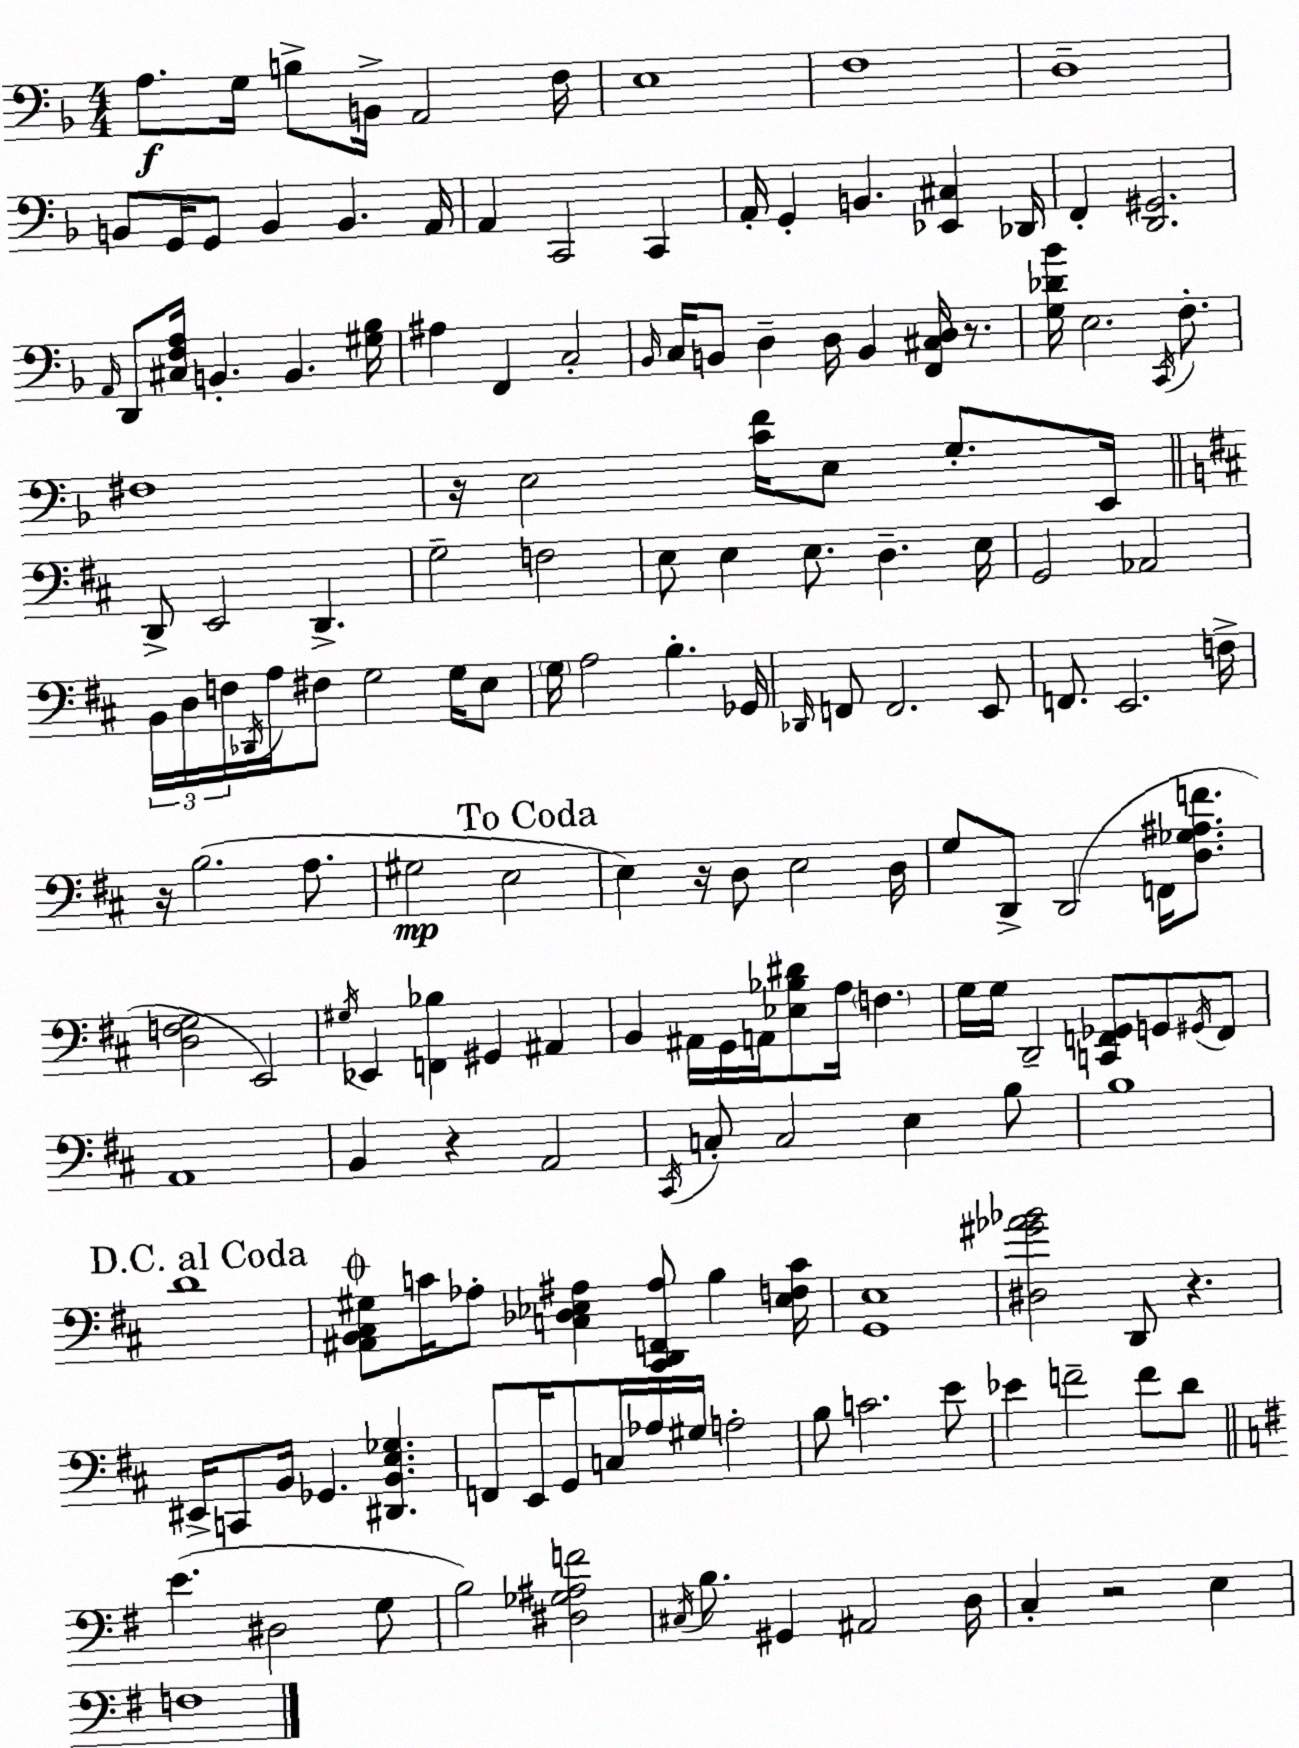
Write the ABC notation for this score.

X:1
T:
M:4/4
L:1/8
K:F clef=bass
!f!A,3/2 G,/2 !accent!=B, !accent!=B,,/2 A,,4 F,/2 | E,8 | F,8 | !tenuto!D,8 |
=B,, G,,/2 G,, =B,,2 =B,,3 A,,/2 | A,,2 C,,4 C,,2 | .A,,/2 .G,,2 =B,,3 [_E,,^C,]2 _D,,/2 | .F,,2 [D,,^G,,]6 |
{A,,/2} D,, [^C,F,A,]/2 .=B,,3 =B,,3 [^G,_B,]/2 | ^A,2 F,,2 .C,4 | {B,,/2} C,/2 =B,, !tenuto!D,2 D,/2 =B,,2 [F,,^C,D,]/2 z3/2 | [G,_DB]/2 E,6 {/C,,/2} .F,3/2 |
^F,8 | z/2 E,4 [CF]/2 E, .G,3/2 E,,/2 ||
K:Bm clef=bass
!accent!D,, E,,4 !accent!D,,3 | !tenuto!G,4 =F,4 | E, E,2 E,3/2 !tenuto!D,3 E,/2 | G,,4 _A,,4 |
(3B,,/2 D,/2 =F,/2 {/_D,,/2} A,/2 ^F, G,4 G,/2 E, | G,/2 A,4 .B,3 _G,,/2 | {_D,,/2} =F,, =F,,6 E,, | =F,,3/2 E,,6 !accent!=F,/2 |
z/2 (B,6 A,3/2 | !mp!^G,4 E,4 "^To Coda"| E,2) z/2 D, E,4 D,/2 | G, !accent!D,, (D,,4 =F,,/2 [D,_G,^A,=F]3/2 |
[D,=F,G,]4 E,,4) | {/^G,/2} _E,,2 [=F,,_B,]2 ^G,,2 ^A,,2 | B,,2 ^A,,/2 G,,/2 =A,,/2 [_E,_B,^D] =A,/2 =F,3 | G,/2 G,/2 !tenuto!D,,4 [=C,,=F,,_G,,] =G,, {/^G,,/2} =F,, |
A,,8 | B,,2 z2 A,,4 | {/C,,/2} .=C, =C,4 E,2 B, | B,8 |
D8 "^D.C. al Coda"| !coda![^A,,B,,C,^G,] =C/2 ._A, [=C,_D,_E,^A,]2 [^C,,=D,,=F,,^A,] B,2 [_E,=F,=C]/2 | [G,,E,]8 | [^D,^G_A_B]4 =D,, z3 |
!accent!^E,,/2 =C,, B,,/2 _G,,3 [^D,,B,,=E,_G,]3 | =F,, E,,/2 G,, =C,/2 _A,/2 ^G,/2 .=A,4 | B, =C6 E | _E2 !tenuto!=F4 =F D ||
K:Em clef=bass
(E3 ^D,4 G, | B,4) [^D,_G,^A,=F]4 | {/^C,/2} B,3/2 ^G,,2 ^A,,4 D,/2 | .C,2 z4 E,2 |
=F,8 |]